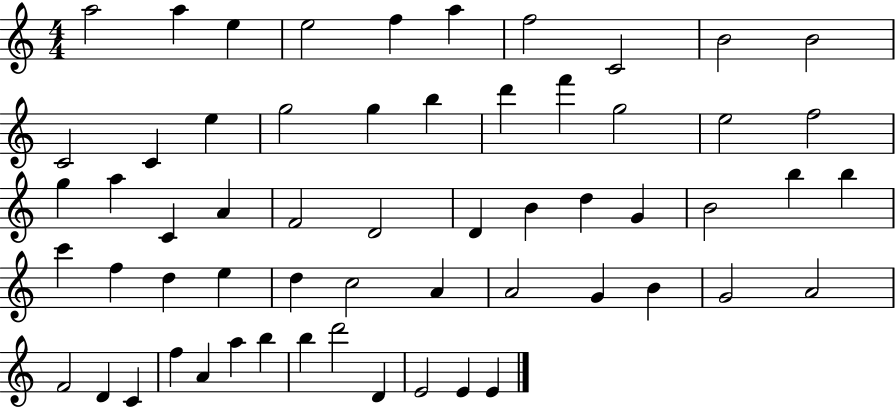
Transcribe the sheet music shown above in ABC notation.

X:1
T:
M:4/4
L:1/8
K:C
a4 a2 e2 | e4 f2 a2 | f4 C4 | B4 B4 |
C4 C2 e2 | g4 g2 b2 | d'2 f'2 g4 | e4 f4 |
g2 a2 C2 A2 | F4 D4 | D2 B2 d2 G2 | B4 b2 b2 |
c'2 f2 d2 e2 | d2 c4 A2 | A4 G2 B2 | G4 A4 |
F4 D2 C2 | f2 A2 a2 b2 | b2 d'4 D2 | E4 E2 E2 |]